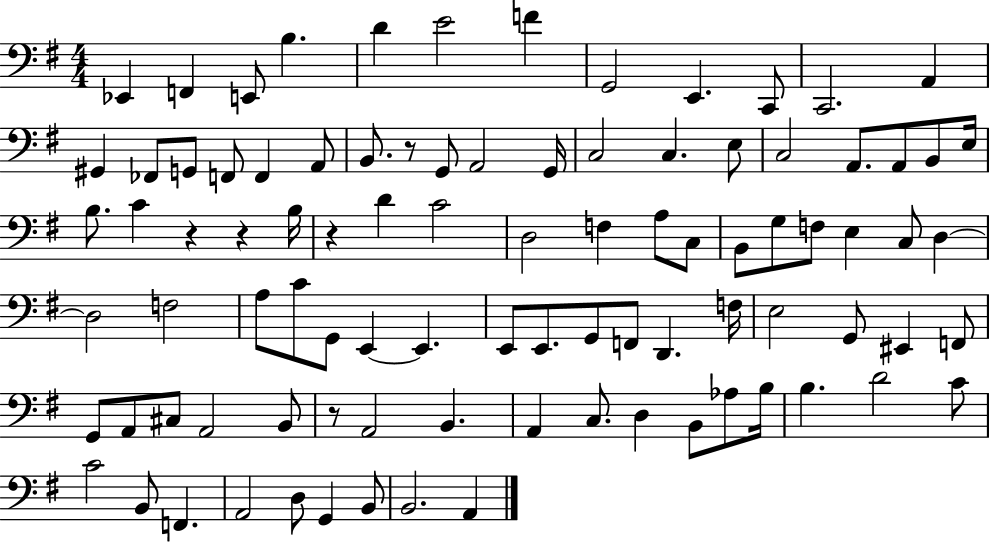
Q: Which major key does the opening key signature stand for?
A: G major